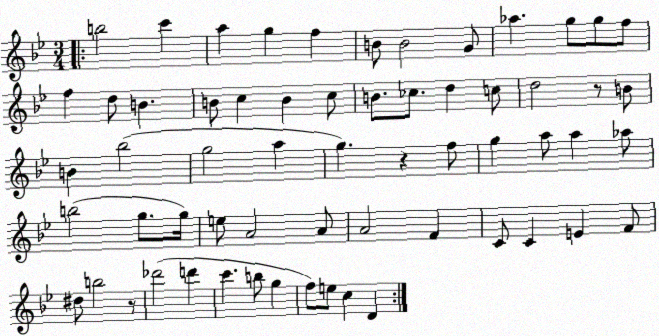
X:1
T:
M:3/4
L:1/8
K:Bb
|: =b4 c'2 | a2 g2 f2 | =B =B4 G | _a3 g g f |
f2 d =B3 | =B c2 =B2 c | =B3/2 _c3/2 d2 =c | d4 z =B |
=B2 (_b4 | g4 a2 | g3) z2 f | g2 a a2 _a |
(=b4 g3/2 g/2) | =e A4 A | A4 F2 | C C2 =E2 F |
^d =b4 z | (_d'4 =d'2 | c'3 =b g2 | f) =e c2 D2 :|